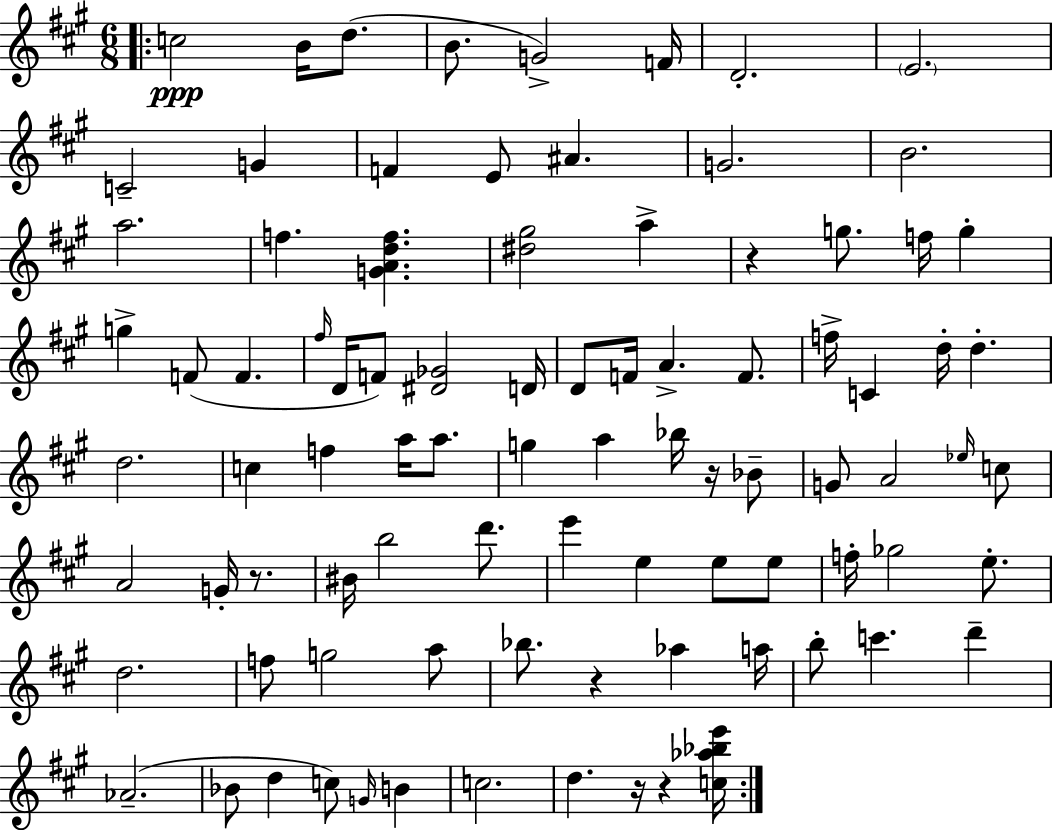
C5/h B4/s D5/e. B4/e. G4/h F4/s D4/h. E4/h. C4/h G4/q F4/q E4/e A#4/q. G4/h. B4/h. A5/h. F5/q. [G4,A4,D5,F5]/q. [D#5,G#5]/h A5/q R/q G5/e. F5/s G5/q G5/q F4/e F4/q. {F#5/s} D4/s F4/e [D#4,Gb4]/h D4/s D4/e F4/s A4/q. F4/e. F5/s C4/q D5/s D5/q. D5/h. C5/q F5/q A5/s A5/e. G5/q A5/q Bb5/s R/s Bb4/e G4/e A4/h {Eb5/s} C5/e A4/h G4/s R/e. B#4/s B5/h D6/e. E6/q E5/q E5/e E5/e F5/s Gb5/h E5/e. D5/h. F5/e G5/h A5/e Bb5/e. R/q Ab5/q A5/s B5/e C6/q. D6/q Ab4/h. Bb4/e D5/q C5/e {G4/s} B4/q C5/h. D5/q. R/s R/q [C5,Ab5,Bb5,E6]/s